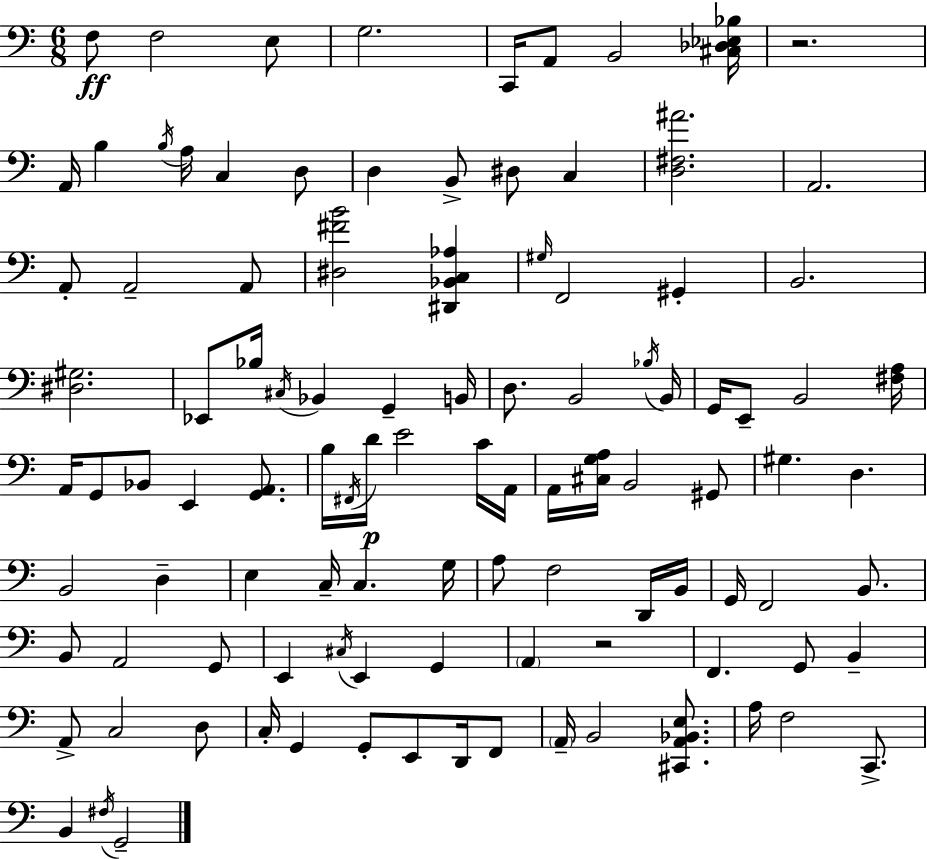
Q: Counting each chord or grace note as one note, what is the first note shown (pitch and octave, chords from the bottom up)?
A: F3